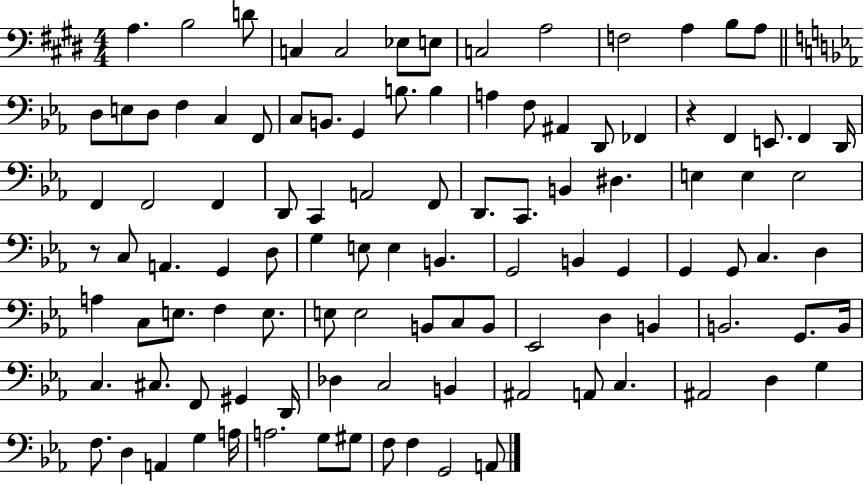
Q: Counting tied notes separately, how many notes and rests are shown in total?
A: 106